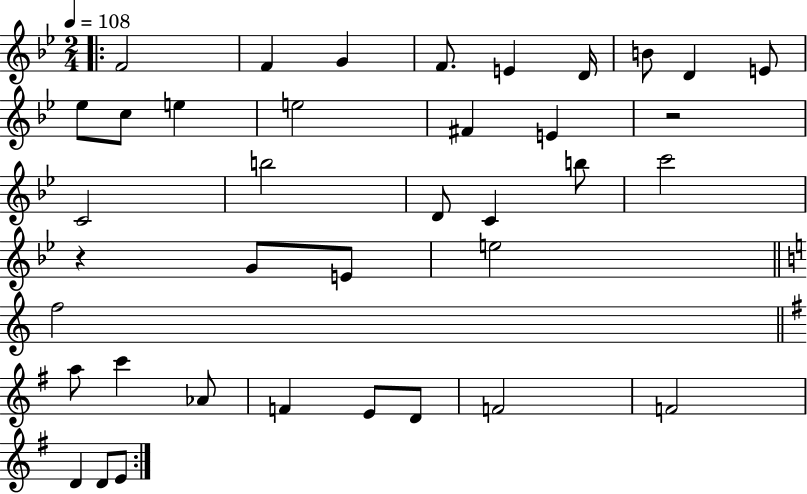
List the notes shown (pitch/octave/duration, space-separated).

F4/h F4/q G4/q F4/e. E4/q D4/s B4/e D4/q E4/e Eb5/e C5/e E5/q E5/h F#4/q E4/q R/h C4/h B5/h D4/e C4/q B5/e C6/h R/q G4/e E4/e E5/h F5/h A5/e C6/q Ab4/e F4/q E4/e D4/e F4/h F4/h D4/q D4/e E4/e